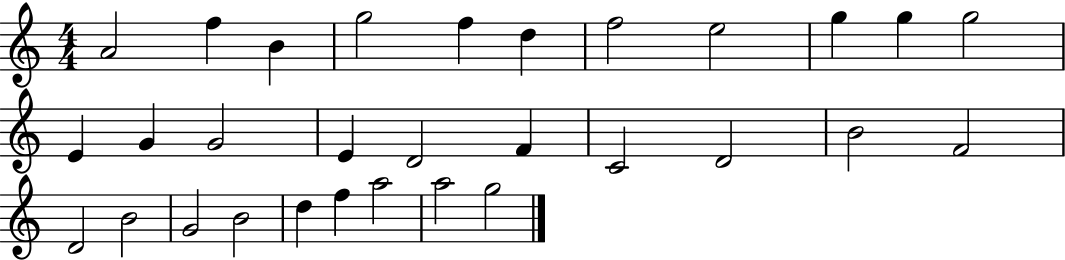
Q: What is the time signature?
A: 4/4